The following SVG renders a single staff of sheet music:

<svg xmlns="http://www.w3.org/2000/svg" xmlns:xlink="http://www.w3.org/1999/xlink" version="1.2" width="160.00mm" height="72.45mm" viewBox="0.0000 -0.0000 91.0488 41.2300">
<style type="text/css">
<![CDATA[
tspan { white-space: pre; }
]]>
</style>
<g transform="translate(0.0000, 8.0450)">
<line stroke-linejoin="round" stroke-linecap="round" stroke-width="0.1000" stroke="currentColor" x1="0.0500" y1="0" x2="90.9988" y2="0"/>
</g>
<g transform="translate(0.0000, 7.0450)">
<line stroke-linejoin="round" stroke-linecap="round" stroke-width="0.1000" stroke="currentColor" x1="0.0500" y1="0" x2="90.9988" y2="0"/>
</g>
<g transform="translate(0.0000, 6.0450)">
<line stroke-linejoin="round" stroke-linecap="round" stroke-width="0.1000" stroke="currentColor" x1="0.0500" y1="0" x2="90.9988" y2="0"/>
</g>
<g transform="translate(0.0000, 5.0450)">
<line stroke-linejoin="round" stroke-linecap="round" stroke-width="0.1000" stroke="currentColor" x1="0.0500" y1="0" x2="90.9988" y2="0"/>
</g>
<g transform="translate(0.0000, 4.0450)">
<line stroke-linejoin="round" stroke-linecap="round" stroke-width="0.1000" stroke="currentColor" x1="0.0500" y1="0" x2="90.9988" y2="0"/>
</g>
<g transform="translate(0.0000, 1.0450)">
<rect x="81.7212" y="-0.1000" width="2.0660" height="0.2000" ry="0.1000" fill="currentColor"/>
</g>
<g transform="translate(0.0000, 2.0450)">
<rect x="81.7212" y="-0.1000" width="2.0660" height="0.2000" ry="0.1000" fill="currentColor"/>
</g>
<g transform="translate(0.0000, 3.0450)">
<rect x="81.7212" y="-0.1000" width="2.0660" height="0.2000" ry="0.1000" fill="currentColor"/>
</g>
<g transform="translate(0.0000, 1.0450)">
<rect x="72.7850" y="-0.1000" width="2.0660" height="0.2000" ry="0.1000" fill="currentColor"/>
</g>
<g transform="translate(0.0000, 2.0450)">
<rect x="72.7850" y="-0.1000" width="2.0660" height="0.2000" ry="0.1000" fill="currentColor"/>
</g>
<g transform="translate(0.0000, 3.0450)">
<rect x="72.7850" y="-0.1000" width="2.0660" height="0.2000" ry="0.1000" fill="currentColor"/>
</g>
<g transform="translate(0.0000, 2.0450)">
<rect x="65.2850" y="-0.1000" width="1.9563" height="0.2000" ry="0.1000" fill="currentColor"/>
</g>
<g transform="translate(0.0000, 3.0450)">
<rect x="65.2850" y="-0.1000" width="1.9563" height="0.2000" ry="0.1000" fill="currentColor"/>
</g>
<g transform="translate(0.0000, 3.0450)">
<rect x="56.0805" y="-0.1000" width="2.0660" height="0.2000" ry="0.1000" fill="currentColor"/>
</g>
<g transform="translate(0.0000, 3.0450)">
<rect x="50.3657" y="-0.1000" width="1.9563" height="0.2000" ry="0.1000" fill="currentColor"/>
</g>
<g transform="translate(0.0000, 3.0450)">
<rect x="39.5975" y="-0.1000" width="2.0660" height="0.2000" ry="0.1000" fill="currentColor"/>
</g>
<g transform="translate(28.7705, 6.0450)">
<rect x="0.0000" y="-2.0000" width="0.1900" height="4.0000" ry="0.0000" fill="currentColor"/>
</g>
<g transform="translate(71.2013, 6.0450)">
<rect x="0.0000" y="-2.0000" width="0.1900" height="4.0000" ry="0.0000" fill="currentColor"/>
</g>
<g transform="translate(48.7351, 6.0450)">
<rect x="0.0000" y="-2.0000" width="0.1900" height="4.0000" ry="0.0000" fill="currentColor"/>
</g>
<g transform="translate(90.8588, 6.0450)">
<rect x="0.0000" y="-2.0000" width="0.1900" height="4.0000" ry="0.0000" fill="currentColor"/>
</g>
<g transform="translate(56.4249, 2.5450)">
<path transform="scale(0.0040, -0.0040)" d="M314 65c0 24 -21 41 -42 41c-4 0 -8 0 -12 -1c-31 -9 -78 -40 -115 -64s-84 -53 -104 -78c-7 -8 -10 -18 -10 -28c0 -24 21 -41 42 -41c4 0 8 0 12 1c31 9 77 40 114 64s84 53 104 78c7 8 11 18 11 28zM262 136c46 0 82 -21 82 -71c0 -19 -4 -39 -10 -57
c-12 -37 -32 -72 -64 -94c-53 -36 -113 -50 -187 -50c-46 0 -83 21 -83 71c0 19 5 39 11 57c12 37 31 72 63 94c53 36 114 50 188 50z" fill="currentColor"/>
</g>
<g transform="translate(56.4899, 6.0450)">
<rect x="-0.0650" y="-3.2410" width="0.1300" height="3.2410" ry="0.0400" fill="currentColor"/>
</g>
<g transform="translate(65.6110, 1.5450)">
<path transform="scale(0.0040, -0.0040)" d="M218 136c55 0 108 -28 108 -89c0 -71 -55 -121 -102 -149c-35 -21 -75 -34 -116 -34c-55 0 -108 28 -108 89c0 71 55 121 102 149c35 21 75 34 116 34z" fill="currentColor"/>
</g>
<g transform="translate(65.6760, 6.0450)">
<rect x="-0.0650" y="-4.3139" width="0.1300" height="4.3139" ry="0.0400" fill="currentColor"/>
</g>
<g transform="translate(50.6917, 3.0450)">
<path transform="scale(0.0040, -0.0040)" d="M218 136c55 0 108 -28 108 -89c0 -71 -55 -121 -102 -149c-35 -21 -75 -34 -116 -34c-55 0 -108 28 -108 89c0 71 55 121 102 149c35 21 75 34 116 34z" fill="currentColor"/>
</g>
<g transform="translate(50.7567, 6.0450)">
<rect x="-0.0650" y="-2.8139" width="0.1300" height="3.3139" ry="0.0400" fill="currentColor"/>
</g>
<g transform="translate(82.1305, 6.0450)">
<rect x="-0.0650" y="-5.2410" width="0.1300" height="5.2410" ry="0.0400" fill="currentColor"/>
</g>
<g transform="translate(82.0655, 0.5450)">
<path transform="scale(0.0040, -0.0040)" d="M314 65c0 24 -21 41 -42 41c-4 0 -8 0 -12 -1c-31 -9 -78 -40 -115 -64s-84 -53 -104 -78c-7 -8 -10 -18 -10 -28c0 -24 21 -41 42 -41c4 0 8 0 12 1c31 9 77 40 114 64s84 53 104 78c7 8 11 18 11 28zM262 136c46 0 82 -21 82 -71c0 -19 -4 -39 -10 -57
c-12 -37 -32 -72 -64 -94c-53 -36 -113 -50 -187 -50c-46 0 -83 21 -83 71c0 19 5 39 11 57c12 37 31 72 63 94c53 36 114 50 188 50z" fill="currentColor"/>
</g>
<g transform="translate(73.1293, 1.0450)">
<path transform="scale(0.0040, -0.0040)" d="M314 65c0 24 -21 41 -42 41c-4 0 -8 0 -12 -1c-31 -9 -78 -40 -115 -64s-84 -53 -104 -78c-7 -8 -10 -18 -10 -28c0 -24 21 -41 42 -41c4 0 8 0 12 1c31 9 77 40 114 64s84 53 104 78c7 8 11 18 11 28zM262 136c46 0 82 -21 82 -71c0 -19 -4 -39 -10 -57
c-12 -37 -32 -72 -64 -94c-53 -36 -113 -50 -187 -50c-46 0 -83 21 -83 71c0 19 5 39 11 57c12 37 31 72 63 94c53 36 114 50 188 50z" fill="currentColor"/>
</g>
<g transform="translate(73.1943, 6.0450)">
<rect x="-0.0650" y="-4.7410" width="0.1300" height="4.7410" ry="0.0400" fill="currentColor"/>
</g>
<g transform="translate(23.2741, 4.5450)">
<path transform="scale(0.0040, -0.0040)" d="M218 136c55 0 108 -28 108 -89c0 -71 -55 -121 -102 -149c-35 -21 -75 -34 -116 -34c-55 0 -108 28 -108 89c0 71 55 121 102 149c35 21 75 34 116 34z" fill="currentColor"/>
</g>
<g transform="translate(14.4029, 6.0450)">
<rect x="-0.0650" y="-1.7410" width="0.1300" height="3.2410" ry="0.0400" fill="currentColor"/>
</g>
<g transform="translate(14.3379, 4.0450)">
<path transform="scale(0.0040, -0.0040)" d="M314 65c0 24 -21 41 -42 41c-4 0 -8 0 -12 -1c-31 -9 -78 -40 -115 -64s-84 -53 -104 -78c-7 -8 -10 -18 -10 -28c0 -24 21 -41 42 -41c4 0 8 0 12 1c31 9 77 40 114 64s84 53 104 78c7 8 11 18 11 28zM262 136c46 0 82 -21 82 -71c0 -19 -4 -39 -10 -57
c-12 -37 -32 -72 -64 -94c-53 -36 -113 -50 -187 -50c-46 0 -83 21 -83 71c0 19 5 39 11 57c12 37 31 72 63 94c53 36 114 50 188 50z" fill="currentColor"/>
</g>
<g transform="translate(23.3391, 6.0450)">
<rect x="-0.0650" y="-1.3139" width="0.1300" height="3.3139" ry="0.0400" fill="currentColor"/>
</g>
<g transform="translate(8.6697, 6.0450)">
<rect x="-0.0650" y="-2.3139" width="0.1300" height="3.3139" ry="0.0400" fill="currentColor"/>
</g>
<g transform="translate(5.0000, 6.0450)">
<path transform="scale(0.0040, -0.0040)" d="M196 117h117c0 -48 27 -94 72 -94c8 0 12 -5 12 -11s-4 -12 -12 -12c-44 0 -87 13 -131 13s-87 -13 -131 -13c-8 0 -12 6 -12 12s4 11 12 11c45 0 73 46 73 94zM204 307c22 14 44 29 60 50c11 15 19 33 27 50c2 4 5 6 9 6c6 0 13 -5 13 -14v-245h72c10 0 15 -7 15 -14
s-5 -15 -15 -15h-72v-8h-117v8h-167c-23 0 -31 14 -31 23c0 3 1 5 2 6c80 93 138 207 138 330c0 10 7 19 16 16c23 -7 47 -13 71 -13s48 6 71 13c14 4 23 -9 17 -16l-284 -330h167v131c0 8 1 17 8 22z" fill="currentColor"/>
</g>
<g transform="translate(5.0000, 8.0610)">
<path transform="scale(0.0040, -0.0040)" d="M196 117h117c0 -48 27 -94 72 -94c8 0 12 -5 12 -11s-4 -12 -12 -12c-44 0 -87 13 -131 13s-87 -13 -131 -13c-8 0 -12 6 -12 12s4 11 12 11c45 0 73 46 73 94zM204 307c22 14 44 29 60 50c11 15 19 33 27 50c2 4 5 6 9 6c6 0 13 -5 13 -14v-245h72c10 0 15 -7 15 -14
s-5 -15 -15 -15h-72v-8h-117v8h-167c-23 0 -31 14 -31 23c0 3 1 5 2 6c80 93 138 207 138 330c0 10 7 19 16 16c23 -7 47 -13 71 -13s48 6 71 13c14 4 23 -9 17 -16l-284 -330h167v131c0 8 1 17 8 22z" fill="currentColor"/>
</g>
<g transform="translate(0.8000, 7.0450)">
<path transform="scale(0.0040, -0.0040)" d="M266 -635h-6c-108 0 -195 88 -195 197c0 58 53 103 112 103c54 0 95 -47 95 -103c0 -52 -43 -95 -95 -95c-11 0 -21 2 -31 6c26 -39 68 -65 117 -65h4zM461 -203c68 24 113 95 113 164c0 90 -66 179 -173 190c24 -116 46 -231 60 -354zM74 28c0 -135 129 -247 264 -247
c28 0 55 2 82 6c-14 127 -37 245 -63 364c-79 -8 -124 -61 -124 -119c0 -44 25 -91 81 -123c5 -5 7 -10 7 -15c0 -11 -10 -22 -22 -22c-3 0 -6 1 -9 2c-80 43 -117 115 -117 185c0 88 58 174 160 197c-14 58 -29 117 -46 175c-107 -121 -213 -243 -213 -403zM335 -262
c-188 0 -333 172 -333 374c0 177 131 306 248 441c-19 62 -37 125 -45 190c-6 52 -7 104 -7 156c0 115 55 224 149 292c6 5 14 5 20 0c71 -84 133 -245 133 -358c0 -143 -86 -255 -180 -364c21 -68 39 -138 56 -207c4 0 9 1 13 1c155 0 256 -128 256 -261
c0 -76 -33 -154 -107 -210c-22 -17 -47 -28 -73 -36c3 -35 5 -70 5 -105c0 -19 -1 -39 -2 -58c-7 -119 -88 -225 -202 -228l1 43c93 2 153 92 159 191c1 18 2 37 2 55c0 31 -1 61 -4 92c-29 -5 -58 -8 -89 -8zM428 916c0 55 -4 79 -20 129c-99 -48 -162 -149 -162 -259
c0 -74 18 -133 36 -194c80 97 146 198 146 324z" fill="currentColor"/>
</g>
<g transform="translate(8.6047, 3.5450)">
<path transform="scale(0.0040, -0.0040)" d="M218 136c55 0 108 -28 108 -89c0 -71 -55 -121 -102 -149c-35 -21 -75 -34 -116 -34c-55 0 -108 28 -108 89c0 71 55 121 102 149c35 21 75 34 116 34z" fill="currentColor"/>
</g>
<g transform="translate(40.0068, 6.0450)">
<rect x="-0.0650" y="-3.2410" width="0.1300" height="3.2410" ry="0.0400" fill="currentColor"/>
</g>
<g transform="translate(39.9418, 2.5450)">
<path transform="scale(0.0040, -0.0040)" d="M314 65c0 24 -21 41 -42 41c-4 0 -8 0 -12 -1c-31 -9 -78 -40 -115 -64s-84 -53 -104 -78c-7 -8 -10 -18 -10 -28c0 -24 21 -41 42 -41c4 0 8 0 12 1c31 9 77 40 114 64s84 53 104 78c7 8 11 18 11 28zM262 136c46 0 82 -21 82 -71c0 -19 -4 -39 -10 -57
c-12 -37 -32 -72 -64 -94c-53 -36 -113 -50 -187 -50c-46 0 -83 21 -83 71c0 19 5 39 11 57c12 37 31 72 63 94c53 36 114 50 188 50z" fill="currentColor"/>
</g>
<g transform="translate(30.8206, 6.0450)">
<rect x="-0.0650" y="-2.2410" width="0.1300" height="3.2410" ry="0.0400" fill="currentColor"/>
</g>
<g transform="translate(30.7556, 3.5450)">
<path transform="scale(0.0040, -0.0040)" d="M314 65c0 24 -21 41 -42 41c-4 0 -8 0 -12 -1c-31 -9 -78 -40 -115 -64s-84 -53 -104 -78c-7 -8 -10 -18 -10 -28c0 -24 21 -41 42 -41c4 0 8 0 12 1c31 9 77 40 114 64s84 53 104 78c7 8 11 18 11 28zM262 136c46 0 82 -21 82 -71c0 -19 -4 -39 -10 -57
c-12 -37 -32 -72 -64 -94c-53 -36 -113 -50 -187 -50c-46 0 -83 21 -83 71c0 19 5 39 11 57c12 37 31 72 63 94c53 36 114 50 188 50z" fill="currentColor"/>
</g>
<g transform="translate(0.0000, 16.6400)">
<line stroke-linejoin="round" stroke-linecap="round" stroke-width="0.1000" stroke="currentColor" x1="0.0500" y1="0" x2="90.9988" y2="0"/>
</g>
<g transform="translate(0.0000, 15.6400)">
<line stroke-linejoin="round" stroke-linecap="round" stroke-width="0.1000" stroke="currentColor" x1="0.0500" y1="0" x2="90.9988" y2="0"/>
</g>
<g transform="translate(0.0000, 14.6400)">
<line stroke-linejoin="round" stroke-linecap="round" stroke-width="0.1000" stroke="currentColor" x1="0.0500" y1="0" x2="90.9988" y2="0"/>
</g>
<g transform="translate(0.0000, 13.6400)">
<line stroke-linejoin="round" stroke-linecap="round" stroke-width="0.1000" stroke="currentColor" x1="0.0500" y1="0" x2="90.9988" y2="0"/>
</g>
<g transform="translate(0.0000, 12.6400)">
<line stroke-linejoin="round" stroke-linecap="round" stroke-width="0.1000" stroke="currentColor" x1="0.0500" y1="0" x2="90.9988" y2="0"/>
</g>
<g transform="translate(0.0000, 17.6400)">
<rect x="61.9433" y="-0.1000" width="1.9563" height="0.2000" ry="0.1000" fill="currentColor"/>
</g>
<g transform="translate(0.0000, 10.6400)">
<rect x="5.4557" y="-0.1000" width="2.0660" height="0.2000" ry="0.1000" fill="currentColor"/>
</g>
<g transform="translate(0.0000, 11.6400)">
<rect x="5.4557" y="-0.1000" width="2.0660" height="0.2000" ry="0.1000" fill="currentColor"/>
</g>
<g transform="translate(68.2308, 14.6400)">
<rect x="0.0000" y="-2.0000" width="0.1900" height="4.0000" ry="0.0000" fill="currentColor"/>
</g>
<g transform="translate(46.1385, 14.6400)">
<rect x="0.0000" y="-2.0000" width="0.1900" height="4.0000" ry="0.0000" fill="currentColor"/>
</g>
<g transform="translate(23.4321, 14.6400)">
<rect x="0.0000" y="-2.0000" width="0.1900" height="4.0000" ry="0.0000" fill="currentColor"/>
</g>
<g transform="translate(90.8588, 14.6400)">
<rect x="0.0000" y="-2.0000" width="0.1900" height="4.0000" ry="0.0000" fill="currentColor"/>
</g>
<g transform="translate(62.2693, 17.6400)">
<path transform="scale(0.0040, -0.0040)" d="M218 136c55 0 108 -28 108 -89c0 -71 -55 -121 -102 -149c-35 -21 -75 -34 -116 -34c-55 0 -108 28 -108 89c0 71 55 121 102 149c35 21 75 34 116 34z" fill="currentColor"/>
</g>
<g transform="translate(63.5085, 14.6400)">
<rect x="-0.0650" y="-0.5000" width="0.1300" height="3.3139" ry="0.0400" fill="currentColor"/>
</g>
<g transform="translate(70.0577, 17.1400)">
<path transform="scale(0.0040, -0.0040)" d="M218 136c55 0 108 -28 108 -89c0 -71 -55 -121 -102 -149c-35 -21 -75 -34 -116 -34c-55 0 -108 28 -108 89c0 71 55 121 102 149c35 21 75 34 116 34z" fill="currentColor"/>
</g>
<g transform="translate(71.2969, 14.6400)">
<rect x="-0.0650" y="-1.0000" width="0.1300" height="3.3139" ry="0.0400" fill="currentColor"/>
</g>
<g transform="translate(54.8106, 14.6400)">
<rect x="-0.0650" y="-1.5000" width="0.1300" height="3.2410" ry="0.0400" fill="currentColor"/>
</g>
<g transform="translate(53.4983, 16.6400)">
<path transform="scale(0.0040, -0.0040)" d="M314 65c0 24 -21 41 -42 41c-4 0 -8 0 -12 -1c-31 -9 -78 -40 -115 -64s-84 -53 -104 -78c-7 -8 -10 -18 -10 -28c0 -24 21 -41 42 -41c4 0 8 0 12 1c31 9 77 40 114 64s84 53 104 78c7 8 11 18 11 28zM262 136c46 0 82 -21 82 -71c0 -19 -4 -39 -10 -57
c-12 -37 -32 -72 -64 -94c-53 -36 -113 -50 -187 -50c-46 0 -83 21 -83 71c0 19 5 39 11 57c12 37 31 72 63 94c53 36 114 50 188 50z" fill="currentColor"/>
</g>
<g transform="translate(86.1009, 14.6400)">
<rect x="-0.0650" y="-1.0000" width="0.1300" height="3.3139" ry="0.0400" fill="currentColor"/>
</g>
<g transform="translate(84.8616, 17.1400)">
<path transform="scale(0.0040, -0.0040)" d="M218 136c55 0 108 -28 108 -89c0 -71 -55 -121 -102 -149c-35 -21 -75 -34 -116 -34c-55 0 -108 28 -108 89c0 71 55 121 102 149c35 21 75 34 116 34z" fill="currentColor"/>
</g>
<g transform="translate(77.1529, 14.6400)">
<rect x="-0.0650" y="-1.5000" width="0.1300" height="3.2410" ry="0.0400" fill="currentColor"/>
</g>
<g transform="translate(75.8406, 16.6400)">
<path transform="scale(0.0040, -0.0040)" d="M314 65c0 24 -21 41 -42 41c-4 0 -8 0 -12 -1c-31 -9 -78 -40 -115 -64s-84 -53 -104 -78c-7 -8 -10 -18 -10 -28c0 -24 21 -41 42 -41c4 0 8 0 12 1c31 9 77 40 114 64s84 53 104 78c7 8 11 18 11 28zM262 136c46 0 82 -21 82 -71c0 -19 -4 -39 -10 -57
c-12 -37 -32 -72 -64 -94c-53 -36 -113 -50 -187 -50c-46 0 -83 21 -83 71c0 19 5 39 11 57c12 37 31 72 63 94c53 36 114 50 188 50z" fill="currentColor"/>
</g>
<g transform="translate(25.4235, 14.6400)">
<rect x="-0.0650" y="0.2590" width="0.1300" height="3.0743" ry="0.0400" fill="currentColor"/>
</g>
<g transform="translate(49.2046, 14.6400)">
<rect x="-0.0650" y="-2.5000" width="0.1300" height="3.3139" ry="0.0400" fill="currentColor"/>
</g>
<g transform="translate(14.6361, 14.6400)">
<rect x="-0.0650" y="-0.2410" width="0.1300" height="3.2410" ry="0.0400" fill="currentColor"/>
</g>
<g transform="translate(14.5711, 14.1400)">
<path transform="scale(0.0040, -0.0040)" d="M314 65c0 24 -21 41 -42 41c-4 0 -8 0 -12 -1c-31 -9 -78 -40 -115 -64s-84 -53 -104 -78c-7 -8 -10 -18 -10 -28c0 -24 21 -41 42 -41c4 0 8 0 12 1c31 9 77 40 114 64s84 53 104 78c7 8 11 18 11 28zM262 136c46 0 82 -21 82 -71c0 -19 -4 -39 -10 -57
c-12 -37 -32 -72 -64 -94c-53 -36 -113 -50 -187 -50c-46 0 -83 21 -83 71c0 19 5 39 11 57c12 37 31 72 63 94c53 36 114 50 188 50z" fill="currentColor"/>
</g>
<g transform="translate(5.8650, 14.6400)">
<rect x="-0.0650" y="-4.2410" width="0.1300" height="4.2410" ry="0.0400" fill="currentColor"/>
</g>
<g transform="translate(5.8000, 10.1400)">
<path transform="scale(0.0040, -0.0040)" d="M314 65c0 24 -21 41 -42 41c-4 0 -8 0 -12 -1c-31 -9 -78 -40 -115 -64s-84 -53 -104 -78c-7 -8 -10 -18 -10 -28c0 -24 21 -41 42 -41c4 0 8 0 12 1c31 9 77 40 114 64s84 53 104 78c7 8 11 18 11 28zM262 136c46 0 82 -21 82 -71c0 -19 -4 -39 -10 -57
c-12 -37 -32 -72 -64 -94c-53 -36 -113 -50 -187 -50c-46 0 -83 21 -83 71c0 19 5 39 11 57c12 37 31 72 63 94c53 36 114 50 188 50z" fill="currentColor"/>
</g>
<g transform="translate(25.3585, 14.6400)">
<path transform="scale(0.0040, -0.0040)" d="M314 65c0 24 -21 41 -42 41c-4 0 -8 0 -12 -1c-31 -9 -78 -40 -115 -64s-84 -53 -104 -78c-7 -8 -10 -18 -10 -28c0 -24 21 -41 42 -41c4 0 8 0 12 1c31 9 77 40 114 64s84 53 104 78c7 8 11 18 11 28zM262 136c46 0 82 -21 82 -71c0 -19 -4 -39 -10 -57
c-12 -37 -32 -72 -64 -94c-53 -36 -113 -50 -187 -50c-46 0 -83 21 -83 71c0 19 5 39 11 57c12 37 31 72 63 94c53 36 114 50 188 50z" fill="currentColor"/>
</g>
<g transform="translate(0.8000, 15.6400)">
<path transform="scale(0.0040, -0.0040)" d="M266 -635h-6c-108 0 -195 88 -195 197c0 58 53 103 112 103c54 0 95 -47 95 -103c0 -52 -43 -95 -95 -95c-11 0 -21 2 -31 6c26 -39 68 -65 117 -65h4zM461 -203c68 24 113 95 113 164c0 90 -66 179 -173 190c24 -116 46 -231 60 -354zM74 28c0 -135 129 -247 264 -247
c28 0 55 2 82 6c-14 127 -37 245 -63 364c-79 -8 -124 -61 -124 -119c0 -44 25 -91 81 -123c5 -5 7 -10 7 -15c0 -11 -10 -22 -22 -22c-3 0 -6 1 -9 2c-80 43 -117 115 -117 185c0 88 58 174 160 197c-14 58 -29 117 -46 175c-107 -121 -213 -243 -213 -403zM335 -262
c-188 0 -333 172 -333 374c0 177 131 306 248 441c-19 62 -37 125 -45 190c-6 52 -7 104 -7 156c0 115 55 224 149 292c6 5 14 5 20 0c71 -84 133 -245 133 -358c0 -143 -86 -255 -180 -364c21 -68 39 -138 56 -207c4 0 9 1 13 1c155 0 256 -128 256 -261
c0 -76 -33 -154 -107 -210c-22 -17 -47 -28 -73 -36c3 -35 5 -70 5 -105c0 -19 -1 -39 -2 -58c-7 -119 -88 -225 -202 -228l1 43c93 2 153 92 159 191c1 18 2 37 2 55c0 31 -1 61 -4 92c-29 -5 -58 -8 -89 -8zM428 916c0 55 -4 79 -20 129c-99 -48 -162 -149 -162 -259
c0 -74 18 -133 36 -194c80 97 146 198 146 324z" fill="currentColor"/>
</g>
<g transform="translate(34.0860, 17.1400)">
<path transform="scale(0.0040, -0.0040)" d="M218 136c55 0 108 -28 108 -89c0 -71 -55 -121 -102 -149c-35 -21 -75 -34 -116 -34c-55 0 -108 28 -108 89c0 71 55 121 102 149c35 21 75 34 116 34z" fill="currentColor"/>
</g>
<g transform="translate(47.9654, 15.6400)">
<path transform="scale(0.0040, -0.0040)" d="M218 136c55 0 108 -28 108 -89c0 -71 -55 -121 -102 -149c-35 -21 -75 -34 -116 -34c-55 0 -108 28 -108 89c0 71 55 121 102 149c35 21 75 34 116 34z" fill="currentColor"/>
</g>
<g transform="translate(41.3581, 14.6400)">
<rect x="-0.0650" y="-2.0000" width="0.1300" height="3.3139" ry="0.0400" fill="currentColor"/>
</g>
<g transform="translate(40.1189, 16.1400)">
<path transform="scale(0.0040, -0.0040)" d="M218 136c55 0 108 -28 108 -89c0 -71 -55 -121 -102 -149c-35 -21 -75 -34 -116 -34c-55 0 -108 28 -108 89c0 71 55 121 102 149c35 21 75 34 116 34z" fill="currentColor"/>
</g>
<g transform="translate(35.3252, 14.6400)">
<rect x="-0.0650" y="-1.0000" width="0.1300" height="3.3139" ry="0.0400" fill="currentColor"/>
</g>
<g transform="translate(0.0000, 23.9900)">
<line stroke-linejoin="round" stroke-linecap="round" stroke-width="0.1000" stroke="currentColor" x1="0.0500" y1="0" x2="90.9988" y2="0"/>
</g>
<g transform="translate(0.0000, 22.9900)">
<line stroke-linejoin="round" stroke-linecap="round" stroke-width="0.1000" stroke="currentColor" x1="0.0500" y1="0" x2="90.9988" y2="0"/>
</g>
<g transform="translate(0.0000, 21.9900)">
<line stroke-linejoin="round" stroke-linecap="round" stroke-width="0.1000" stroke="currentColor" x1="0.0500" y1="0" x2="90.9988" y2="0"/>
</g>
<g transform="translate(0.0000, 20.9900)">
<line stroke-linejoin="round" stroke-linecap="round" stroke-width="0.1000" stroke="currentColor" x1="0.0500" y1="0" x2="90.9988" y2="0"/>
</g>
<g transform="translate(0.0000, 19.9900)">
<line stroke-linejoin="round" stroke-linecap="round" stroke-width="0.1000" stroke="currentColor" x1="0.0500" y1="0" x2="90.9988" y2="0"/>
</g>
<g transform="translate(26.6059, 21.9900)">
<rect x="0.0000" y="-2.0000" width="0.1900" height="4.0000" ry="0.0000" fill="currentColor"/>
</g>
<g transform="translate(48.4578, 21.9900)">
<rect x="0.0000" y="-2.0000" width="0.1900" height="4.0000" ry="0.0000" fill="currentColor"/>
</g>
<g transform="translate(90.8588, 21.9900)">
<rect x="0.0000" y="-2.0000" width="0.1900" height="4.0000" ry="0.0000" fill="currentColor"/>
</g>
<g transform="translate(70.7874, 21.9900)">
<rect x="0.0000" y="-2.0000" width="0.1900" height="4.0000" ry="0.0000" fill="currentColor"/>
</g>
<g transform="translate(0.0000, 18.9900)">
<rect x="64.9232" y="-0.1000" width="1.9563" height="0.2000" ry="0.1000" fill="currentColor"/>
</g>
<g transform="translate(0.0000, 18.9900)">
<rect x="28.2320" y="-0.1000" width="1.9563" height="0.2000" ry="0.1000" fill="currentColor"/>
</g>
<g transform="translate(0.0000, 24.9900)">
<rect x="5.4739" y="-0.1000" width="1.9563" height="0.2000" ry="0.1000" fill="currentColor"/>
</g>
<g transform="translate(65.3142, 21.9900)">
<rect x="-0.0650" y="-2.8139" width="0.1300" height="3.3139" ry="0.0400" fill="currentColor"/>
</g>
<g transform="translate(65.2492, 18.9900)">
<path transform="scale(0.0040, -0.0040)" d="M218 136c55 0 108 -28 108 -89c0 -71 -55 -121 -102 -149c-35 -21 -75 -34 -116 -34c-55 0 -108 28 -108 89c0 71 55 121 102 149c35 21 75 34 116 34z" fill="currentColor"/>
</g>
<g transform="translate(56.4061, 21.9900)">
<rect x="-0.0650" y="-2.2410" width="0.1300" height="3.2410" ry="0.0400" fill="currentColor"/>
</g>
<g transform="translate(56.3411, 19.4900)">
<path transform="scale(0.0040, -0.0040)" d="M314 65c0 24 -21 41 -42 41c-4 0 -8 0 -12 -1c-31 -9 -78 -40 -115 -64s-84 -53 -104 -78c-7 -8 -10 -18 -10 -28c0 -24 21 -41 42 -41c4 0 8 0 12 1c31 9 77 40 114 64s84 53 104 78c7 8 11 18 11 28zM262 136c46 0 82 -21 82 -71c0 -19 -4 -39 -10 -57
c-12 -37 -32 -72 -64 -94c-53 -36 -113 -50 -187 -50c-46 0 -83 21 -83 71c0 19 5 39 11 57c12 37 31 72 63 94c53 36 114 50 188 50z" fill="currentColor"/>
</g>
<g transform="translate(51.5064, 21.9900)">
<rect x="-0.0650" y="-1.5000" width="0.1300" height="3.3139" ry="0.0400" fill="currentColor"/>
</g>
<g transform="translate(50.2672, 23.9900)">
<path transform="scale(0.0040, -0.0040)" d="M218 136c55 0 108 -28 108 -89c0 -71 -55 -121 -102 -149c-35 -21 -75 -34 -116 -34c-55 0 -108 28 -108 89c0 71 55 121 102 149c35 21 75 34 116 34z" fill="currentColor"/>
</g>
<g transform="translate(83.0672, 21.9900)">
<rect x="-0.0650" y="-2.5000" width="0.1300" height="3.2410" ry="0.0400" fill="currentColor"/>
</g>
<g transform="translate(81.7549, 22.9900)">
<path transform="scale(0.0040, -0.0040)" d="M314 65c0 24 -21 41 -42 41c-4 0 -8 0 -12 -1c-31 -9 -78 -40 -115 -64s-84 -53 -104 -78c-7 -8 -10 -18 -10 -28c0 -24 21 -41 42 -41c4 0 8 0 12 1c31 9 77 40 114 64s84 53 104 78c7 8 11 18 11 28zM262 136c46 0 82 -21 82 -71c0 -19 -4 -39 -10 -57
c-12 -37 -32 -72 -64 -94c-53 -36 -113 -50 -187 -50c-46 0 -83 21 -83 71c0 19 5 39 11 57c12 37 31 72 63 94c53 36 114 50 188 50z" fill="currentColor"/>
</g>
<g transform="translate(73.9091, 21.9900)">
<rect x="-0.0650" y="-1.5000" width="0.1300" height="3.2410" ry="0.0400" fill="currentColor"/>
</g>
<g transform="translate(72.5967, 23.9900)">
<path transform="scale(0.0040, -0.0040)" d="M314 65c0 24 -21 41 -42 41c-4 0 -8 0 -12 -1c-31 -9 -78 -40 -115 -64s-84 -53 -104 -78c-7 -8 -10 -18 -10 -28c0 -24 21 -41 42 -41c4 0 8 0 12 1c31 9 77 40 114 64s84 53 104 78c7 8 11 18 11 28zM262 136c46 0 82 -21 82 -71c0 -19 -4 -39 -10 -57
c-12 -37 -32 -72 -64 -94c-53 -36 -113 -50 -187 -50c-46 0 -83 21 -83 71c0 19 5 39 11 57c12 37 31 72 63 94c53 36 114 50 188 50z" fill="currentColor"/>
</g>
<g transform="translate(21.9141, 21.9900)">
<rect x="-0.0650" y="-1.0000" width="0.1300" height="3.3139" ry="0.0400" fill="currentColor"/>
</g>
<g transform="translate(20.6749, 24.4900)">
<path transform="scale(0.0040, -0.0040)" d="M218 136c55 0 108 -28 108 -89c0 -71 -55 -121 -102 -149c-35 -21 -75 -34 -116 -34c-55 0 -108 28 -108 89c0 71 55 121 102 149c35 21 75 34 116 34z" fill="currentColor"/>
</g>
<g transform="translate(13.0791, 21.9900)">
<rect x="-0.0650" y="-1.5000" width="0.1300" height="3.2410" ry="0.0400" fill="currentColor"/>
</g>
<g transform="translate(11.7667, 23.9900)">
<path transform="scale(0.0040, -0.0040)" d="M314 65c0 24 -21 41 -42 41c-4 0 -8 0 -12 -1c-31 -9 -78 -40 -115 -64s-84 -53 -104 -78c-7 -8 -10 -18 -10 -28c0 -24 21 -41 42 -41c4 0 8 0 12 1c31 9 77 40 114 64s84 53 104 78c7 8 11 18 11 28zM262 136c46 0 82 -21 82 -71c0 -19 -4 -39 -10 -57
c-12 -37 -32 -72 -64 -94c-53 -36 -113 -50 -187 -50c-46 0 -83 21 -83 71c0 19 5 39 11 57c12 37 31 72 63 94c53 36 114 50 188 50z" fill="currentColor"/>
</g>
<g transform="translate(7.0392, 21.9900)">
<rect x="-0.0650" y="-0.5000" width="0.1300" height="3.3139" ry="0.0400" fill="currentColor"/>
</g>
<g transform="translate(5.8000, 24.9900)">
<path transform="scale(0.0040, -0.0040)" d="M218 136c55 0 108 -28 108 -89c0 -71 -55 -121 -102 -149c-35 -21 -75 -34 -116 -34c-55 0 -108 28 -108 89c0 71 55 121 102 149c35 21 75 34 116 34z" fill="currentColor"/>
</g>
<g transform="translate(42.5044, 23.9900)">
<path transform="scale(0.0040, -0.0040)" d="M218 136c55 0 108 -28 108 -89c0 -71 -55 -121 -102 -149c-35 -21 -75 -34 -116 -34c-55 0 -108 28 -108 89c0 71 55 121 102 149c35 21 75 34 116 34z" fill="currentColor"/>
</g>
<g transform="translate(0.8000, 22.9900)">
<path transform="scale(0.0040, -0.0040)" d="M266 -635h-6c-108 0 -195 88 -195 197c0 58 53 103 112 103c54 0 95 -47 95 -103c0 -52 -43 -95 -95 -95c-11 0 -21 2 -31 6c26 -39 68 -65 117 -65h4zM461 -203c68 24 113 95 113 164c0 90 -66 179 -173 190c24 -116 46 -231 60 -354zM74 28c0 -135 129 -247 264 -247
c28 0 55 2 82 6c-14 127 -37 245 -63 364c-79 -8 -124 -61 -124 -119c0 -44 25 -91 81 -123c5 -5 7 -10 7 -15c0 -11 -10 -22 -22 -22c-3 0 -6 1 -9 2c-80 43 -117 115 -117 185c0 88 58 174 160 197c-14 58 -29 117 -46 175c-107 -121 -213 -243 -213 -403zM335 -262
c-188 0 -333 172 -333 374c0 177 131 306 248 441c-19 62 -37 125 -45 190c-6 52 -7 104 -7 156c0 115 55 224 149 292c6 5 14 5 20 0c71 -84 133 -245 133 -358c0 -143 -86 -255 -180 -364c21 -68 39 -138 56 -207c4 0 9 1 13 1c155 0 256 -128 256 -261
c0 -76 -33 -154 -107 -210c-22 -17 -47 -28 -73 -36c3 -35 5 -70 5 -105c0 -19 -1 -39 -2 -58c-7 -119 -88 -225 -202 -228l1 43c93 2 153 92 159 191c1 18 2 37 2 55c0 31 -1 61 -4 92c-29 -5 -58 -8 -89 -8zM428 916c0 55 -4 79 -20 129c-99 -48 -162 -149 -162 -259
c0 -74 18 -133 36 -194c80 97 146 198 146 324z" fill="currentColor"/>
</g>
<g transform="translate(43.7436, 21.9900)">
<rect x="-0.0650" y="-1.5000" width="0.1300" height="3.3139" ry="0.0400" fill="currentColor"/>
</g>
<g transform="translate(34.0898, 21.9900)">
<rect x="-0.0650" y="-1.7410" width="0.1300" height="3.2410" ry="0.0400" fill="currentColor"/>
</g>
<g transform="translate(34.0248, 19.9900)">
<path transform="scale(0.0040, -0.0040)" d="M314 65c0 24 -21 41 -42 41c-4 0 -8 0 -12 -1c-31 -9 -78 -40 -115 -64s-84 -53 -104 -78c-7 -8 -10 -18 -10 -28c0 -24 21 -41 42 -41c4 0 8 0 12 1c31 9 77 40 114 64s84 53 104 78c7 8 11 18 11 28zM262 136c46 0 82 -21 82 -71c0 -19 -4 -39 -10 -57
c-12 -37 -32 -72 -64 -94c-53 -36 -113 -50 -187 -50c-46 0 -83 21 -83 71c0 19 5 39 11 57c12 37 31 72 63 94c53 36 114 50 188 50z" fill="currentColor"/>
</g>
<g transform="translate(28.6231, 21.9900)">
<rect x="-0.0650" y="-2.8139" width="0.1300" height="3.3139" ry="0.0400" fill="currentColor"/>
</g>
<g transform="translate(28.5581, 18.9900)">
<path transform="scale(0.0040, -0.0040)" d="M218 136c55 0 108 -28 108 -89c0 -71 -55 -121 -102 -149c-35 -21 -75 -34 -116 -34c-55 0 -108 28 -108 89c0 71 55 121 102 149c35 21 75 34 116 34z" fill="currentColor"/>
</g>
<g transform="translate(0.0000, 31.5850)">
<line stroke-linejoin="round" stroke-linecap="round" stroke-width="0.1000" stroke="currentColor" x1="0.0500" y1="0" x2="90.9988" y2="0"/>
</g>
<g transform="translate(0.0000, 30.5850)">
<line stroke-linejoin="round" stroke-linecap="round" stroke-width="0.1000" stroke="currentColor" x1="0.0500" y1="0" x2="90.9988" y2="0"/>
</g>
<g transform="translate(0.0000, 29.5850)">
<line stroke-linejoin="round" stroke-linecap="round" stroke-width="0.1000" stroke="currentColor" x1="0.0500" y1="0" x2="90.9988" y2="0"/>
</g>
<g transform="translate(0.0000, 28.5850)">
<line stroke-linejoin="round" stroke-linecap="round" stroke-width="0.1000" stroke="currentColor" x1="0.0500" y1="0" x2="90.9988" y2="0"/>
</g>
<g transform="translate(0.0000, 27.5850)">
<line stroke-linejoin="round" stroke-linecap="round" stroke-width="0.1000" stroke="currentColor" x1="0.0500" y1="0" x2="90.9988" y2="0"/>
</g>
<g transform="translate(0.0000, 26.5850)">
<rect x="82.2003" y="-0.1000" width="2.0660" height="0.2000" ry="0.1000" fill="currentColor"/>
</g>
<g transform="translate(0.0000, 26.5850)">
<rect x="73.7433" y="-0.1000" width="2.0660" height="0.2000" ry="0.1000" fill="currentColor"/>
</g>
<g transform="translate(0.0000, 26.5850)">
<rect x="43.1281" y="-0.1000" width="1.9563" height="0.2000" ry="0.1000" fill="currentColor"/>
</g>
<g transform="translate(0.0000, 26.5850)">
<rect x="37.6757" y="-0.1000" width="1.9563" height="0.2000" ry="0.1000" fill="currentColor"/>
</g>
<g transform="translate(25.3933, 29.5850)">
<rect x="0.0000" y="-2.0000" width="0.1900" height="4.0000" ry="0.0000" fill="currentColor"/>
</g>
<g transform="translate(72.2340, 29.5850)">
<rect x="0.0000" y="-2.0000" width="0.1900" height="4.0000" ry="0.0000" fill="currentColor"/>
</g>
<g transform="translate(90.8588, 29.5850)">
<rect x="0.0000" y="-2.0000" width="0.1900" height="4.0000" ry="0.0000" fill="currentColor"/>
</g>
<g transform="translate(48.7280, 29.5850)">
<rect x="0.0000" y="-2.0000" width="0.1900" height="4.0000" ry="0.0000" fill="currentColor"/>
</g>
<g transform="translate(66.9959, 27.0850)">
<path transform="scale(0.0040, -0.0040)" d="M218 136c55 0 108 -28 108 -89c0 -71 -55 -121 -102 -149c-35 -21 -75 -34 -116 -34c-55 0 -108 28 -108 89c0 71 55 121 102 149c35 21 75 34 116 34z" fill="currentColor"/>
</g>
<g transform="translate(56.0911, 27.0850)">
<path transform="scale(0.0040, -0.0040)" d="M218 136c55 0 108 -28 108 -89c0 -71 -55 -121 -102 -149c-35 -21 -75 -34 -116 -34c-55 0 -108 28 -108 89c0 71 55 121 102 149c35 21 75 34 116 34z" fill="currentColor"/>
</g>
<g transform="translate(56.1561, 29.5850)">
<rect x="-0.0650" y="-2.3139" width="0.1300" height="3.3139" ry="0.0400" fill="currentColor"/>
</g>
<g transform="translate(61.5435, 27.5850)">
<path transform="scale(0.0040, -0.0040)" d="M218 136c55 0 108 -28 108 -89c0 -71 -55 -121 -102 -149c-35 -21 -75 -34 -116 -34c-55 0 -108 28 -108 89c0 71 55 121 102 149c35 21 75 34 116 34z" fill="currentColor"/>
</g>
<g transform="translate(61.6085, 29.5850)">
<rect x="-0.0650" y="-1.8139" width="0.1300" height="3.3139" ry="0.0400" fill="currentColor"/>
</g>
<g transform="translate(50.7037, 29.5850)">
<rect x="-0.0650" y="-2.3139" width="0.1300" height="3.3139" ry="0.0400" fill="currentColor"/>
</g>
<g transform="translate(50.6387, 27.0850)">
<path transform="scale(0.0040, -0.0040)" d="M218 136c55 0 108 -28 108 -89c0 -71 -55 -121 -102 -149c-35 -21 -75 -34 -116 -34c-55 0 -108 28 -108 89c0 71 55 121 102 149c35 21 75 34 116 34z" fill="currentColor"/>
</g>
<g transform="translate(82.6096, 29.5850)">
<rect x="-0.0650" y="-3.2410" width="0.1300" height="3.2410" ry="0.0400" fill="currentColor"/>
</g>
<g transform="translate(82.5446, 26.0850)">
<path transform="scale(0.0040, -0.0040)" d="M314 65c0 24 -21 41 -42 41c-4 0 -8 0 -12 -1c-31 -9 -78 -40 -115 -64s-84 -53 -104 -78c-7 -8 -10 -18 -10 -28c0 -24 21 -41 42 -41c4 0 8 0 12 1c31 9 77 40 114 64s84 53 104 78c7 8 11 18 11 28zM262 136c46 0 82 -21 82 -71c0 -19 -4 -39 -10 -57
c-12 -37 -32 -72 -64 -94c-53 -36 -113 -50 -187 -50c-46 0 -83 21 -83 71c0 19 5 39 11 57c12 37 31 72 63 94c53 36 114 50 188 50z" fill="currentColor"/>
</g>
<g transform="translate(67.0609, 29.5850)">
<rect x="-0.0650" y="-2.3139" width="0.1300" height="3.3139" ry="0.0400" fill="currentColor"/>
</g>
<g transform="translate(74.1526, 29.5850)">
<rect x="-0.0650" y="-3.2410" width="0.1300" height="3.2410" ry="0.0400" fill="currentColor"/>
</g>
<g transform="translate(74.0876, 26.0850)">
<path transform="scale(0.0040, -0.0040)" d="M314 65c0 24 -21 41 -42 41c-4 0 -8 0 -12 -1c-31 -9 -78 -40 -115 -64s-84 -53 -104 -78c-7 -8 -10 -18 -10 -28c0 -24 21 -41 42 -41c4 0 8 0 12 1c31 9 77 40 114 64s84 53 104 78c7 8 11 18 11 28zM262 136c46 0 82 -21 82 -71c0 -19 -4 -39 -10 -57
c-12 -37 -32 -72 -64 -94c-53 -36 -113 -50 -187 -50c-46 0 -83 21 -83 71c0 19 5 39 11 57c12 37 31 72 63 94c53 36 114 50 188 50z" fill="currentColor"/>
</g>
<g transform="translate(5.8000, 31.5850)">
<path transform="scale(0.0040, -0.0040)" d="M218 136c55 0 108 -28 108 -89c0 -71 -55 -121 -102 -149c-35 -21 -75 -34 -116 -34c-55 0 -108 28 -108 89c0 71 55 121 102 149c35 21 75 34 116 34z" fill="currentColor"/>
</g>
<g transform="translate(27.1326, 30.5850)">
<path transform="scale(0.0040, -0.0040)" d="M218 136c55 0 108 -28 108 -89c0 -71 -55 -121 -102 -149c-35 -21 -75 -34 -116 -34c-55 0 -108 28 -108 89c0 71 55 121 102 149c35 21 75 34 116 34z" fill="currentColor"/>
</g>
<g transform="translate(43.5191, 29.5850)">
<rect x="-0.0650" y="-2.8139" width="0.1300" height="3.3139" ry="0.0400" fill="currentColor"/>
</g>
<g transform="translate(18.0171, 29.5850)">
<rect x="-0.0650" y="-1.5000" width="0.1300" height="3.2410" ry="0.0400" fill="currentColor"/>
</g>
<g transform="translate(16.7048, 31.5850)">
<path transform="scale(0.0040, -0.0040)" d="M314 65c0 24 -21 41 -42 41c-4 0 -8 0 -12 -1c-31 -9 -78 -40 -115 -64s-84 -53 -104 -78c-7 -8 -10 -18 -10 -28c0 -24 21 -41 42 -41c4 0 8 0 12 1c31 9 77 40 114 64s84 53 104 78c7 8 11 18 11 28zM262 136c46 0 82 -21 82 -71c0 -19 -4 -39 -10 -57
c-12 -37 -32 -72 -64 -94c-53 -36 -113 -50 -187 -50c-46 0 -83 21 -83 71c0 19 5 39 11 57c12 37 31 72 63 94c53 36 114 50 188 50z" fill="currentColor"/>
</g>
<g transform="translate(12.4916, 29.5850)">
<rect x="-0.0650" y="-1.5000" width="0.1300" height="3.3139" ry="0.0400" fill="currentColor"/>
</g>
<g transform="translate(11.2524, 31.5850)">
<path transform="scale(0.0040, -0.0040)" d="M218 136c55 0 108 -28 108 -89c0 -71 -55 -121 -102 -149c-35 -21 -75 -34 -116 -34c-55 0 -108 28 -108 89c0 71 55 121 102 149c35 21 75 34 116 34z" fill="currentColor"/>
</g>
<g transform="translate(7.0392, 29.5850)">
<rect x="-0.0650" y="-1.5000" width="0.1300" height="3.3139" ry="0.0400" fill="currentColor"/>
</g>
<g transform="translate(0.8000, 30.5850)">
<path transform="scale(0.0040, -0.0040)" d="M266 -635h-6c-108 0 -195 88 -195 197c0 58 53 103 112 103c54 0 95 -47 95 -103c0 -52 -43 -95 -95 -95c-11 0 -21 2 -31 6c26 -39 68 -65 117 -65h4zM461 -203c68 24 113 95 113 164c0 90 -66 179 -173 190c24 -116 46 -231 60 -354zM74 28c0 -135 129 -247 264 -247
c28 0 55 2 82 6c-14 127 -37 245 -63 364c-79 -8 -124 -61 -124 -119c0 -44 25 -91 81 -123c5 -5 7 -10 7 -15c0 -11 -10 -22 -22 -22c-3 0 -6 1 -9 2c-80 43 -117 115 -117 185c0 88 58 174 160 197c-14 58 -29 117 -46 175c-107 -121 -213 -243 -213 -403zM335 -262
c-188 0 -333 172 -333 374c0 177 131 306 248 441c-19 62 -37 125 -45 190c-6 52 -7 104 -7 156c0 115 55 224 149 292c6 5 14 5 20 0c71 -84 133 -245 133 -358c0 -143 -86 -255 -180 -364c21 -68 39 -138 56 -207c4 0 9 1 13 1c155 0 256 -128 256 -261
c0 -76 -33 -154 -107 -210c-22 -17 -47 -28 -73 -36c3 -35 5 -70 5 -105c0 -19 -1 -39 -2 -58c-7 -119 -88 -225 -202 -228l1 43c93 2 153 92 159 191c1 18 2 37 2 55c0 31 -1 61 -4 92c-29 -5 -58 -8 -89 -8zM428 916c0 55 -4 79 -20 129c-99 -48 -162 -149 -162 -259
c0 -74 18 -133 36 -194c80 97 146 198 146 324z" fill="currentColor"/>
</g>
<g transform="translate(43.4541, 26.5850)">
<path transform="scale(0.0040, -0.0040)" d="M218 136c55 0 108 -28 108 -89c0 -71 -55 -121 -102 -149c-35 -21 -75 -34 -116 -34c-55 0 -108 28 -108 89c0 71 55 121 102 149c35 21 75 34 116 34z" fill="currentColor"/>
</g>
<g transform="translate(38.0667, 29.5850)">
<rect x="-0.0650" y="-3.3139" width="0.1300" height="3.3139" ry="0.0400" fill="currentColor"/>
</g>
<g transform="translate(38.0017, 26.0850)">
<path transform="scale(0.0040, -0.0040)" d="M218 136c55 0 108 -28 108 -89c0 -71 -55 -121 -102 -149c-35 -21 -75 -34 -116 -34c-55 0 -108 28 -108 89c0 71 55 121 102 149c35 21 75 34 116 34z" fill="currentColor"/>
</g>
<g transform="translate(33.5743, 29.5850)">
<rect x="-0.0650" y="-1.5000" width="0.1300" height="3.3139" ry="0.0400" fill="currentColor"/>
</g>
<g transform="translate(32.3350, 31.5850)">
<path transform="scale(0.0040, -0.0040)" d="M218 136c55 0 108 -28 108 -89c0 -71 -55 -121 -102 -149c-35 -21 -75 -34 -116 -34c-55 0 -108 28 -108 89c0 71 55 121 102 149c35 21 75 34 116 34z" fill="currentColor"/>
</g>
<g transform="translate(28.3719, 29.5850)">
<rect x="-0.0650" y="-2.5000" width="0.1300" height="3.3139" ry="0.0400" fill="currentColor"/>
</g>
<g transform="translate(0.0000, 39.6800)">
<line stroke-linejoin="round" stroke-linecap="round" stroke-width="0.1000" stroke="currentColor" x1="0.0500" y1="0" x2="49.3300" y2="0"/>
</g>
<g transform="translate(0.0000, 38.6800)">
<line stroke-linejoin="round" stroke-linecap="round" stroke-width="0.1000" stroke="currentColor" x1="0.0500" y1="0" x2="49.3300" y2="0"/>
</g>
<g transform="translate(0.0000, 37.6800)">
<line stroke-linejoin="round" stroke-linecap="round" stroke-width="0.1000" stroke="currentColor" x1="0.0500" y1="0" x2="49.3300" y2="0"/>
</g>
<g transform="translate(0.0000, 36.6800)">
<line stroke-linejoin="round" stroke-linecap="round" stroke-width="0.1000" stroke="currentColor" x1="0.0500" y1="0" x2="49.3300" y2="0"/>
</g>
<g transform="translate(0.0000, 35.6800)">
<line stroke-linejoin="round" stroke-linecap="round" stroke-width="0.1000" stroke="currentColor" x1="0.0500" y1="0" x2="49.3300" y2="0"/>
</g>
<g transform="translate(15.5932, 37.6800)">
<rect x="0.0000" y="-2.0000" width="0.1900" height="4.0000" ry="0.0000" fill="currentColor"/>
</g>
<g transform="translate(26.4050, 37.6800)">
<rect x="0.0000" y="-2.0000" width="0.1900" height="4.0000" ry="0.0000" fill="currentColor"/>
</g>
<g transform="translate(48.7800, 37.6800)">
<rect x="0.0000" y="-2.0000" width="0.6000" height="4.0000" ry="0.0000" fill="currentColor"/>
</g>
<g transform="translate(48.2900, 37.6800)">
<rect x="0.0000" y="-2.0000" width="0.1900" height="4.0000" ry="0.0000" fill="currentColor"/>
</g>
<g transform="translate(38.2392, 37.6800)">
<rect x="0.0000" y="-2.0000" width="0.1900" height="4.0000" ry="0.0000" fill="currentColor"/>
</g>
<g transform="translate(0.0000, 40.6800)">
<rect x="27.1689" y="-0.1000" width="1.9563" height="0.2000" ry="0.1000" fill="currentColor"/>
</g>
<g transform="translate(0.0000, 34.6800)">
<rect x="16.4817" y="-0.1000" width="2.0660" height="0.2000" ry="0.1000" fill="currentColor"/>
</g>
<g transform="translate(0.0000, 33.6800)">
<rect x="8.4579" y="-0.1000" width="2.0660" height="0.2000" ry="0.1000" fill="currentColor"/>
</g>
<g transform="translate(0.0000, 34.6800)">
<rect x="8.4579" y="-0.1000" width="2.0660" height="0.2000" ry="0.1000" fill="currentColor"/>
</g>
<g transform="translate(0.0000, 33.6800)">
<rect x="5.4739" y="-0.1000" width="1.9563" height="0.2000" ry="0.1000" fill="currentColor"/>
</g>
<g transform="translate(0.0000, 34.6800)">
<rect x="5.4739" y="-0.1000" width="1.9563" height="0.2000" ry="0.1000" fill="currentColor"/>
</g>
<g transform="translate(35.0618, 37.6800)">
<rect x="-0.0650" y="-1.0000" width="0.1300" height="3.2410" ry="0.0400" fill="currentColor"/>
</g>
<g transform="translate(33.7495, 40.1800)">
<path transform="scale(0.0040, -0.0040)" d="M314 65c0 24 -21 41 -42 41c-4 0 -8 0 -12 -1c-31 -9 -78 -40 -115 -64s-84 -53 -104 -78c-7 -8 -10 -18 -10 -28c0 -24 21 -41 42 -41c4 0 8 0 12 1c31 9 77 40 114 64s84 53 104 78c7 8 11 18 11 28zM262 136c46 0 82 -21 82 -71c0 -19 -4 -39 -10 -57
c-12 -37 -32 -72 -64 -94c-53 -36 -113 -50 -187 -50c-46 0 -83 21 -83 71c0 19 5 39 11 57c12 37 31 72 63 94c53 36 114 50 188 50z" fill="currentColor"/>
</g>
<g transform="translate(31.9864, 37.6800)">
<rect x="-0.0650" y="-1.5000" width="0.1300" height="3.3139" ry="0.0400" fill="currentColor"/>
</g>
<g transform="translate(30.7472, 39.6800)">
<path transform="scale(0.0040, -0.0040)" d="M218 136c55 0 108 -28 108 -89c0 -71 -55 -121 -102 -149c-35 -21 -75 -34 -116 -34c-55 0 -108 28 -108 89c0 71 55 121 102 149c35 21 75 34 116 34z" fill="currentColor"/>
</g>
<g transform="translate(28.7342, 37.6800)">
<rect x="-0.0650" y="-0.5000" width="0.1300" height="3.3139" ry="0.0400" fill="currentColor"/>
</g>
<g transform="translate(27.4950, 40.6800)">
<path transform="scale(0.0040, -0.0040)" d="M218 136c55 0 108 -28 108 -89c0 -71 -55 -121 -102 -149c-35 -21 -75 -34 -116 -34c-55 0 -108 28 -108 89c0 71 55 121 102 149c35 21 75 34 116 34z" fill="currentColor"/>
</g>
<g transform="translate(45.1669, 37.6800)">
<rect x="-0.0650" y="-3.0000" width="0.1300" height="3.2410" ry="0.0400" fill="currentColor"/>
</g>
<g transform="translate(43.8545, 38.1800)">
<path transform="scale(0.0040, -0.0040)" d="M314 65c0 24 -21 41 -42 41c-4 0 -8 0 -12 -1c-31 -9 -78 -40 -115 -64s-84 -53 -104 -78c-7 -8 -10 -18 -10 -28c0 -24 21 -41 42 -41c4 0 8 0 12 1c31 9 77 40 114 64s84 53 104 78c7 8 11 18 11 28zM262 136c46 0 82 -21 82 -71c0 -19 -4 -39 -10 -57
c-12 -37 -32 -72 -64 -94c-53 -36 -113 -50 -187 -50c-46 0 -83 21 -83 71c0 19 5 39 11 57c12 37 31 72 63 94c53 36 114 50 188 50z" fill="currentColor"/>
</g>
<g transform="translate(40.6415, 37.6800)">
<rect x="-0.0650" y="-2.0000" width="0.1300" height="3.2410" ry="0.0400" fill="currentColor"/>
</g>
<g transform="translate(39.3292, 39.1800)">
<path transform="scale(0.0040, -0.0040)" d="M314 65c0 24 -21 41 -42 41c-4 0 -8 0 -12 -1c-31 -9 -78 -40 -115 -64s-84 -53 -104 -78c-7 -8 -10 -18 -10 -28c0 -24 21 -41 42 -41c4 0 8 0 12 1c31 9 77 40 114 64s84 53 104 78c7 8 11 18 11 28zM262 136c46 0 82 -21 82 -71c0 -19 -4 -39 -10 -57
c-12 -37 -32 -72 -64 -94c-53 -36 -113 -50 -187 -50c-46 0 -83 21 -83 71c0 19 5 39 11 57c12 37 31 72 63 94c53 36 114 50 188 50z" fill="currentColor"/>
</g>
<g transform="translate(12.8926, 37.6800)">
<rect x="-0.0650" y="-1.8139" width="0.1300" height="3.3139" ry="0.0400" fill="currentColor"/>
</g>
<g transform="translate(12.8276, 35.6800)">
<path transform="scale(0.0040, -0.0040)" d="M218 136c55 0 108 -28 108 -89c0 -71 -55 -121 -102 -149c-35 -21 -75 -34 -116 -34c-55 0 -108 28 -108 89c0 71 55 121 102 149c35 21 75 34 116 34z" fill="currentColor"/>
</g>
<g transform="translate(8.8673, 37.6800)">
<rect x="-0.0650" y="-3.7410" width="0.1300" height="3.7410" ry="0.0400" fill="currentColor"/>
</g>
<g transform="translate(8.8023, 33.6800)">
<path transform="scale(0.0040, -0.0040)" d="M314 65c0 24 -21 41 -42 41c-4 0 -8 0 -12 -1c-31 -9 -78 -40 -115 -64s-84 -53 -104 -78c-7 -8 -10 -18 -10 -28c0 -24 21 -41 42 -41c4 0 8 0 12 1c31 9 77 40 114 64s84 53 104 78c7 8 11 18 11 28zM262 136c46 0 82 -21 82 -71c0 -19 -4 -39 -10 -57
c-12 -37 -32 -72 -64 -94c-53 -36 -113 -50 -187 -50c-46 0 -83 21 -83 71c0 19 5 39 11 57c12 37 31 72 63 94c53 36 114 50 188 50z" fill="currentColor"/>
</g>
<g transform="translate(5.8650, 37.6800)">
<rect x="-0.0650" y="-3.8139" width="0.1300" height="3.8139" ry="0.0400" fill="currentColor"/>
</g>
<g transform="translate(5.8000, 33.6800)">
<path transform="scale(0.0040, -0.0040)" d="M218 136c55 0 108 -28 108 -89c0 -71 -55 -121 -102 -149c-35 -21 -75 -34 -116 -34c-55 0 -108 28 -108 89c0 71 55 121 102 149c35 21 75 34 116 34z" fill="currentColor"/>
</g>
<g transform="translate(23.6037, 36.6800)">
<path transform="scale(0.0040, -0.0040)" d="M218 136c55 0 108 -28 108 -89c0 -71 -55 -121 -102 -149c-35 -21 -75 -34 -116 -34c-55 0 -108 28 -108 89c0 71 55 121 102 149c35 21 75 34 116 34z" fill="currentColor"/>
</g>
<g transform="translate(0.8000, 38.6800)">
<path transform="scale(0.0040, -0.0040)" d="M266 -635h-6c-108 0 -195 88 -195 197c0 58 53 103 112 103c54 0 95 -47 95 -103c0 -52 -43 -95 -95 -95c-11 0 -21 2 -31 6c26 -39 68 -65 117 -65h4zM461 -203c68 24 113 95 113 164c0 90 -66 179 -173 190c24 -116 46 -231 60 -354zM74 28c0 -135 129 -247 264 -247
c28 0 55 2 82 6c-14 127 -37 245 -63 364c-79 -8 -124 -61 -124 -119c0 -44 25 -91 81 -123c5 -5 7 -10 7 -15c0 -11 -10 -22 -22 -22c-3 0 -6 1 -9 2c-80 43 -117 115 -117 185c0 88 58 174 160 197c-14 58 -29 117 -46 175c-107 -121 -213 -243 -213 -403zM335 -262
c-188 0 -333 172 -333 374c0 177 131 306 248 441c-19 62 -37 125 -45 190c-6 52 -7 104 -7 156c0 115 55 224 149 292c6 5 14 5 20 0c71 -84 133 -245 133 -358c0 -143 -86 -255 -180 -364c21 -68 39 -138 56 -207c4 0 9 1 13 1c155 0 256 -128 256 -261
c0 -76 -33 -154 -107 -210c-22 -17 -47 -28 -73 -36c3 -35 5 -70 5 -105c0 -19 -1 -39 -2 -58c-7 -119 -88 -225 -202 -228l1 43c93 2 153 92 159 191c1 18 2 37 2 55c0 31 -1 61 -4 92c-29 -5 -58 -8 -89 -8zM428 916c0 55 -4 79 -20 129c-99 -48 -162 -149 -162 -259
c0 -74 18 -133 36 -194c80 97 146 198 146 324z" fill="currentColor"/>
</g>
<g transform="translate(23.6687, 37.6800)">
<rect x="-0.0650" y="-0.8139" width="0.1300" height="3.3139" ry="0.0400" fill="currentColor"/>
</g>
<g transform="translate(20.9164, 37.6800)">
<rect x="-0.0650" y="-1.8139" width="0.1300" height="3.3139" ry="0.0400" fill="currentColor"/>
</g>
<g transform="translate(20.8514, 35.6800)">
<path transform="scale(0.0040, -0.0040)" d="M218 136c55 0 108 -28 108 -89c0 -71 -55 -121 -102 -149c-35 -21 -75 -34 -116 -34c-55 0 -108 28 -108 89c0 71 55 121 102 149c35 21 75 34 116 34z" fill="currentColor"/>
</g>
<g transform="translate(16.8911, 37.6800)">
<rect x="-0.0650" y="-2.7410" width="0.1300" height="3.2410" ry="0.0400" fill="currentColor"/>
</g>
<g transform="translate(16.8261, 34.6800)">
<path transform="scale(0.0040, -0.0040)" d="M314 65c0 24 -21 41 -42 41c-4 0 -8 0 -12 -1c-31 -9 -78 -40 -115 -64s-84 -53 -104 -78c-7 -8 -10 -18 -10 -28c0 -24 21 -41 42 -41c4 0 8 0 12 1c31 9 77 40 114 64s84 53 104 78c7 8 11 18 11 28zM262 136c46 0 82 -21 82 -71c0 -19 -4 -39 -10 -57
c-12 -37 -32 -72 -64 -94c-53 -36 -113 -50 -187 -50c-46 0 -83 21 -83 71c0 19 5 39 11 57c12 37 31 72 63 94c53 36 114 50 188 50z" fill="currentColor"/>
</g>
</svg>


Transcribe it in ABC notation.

X:1
T:
M:4/4
L:1/8
K:C
g2 f4 e2 | g4 b4 | a2 b4 d'2 | e'4 f'4 |
d'4 c4 | B4 D2 F2 | G2 E4 C2 | D2 E4 D2 |
C2 E4 D2 | a2 f4 E2 | E2 g4 a2 | E4 G4 |
E2 E2 E4 | G2 E2 b2 a2 | g2 g2 f2 g2 | b4 b4 |
c'2 c'4 f2 | a4 f2 d2 | C2 E2 D4 | F4 A4 |]